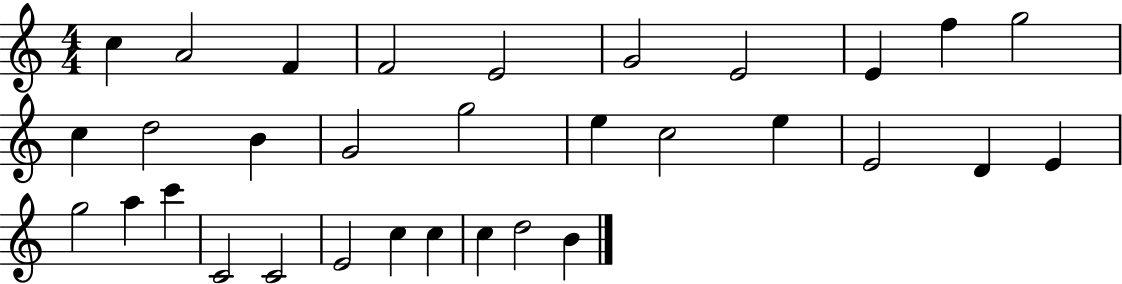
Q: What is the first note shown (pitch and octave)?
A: C5